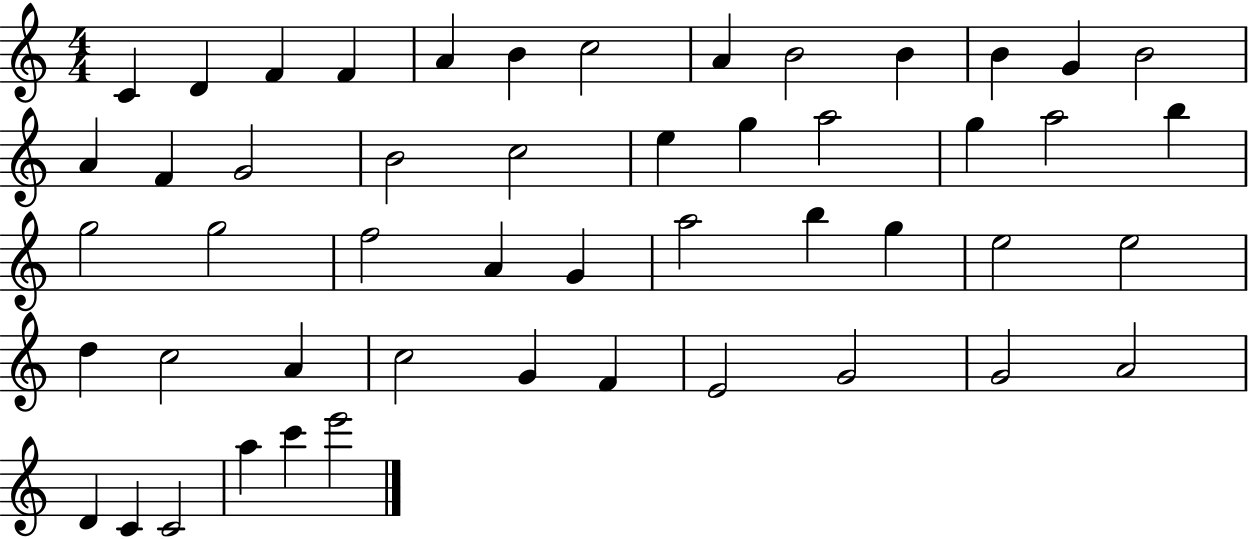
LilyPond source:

{
  \clef treble
  \numericTimeSignature
  \time 4/4
  \key c \major
  c'4 d'4 f'4 f'4 | a'4 b'4 c''2 | a'4 b'2 b'4 | b'4 g'4 b'2 | \break a'4 f'4 g'2 | b'2 c''2 | e''4 g''4 a''2 | g''4 a''2 b''4 | \break g''2 g''2 | f''2 a'4 g'4 | a''2 b''4 g''4 | e''2 e''2 | \break d''4 c''2 a'4 | c''2 g'4 f'4 | e'2 g'2 | g'2 a'2 | \break d'4 c'4 c'2 | a''4 c'''4 e'''2 | \bar "|."
}